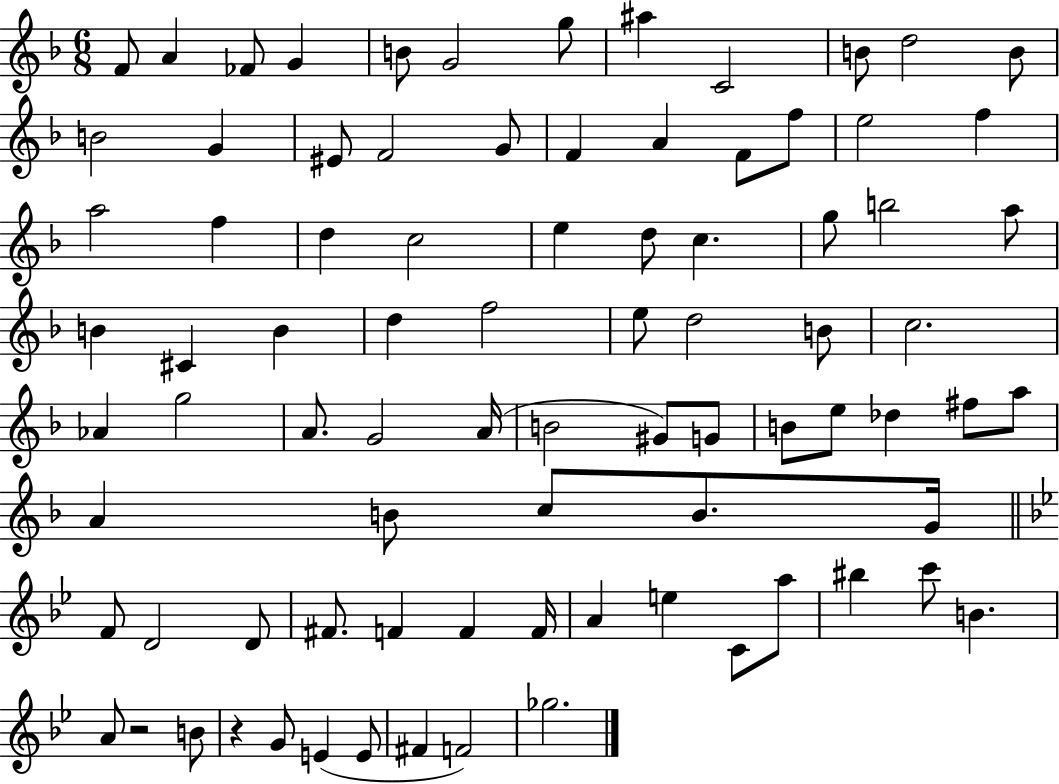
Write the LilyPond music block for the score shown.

{
  \clef treble
  \numericTimeSignature
  \time 6/8
  \key f \major
  f'8 a'4 fes'8 g'4 | b'8 g'2 g''8 | ais''4 c'2 | b'8 d''2 b'8 | \break b'2 g'4 | eis'8 f'2 g'8 | f'4 a'4 f'8 f''8 | e''2 f''4 | \break a''2 f''4 | d''4 c''2 | e''4 d''8 c''4. | g''8 b''2 a''8 | \break b'4 cis'4 b'4 | d''4 f''2 | e''8 d''2 b'8 | c''2. | \break aes'4 g''2 | a'8. g'2 a'16( | b'2 gis'8) g'8 | b'8 e''8 des''4 fis''8 a''8 | \break a'4 b'8 c''8 b'8. g'16 | \bar "||" \break \key bes \major f'8 d'2 d'8 | fis'8. f'4 f'4 f'16 | a'4 e''4 c'8 a''8 | bis''4 c'''8 b'4. | \break a'8 r2 b'8 | r4 g'8 e'4( e'8 | fis'4 f'2) | ges''2. | \break \bar "|."
}